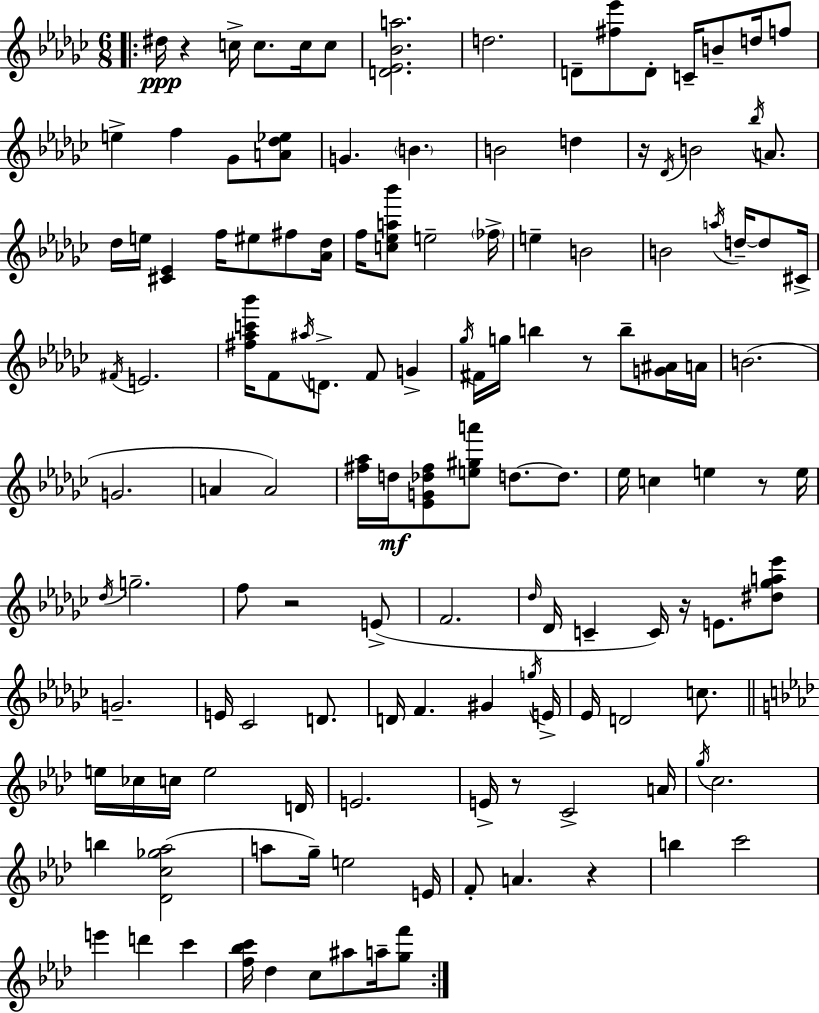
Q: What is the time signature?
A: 6/8